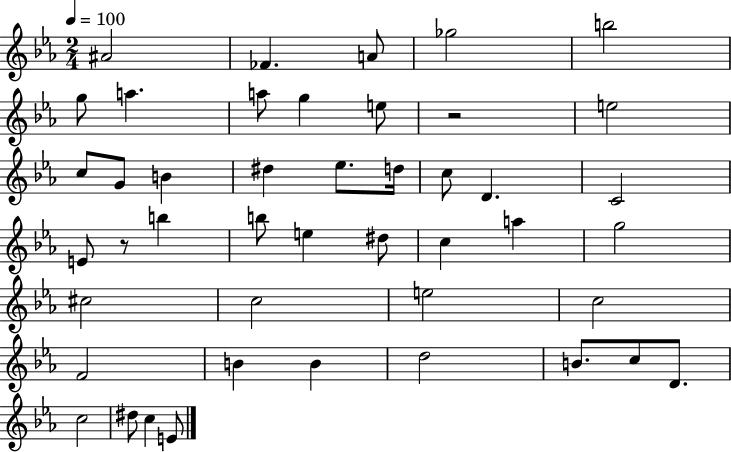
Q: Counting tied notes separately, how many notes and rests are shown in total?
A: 45